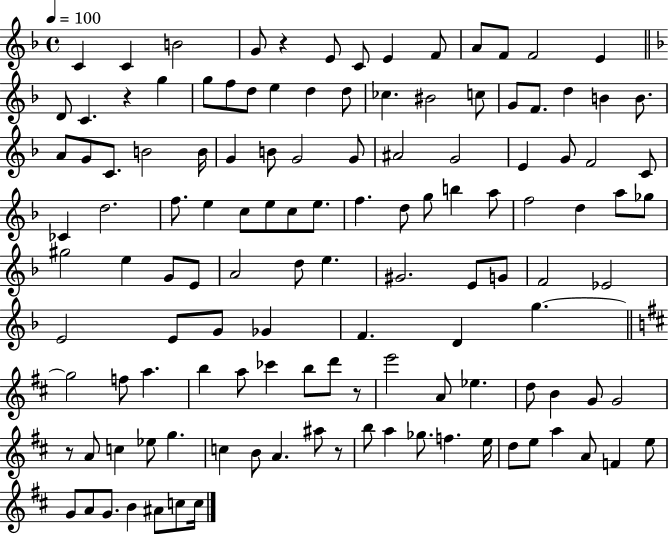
{
  \clef treble
  \time 4/4
  \defaultTimeSignature
  \key f \major
  \tempo 4 = 100
  c'4 c'4 b'2 | g'8 r4 e'8 c'8 e'4 f'8 | a'8 f'8 f'2 e'4 | \bar "||" \break \key d \minor d'8 c'4. r4 g''4 | g''8 f''8 d''8 e''4 d''4 d''8 | ces''4. bis'2 c''8 | g'8 f'8. d''4 b'4 b'8. | \break a'8 g'8 c'8. b'2 b'16 | g'4 b'8 g'2 g'8 | ais'2 g'2 | e'4 g'8 f'2 c'8 | \break ces'4 d''2. | f''8. e''4 c''8 e''8 c''8 e''8. | f''4. d''8 g''8 b''4 a''8 | f''2 d''4 a''8 ges''8 | \break gis''2 e''4 g'8 e'8 | a'2 d''8 e''4. | gis'2. e'8 g'8 | f'2 ees'2 | \break e'2 e'8 g'8 ges'4 | f'4. d'4 g''4.~ | \bar "||" \break \key d \major g''2 f''8 a''4. | b''4 a''8 ces'''4 b''8 d'''8 r8 | e'''2 a'8 ees''4. | d''8 b'4 g'8 g'2 | \break r8 a'8 c''4 ees''8 g''4. | c''4 b'8 a'4. ais''8 r8 | b''8 a''4 ges''8. f''4. e''16 | d''8 e''8 a''4 a'8 f'4 e''8 | \break g'8 a'8 g'8. b'4 ais'8 c''8 c''16 | \bar "|."
}